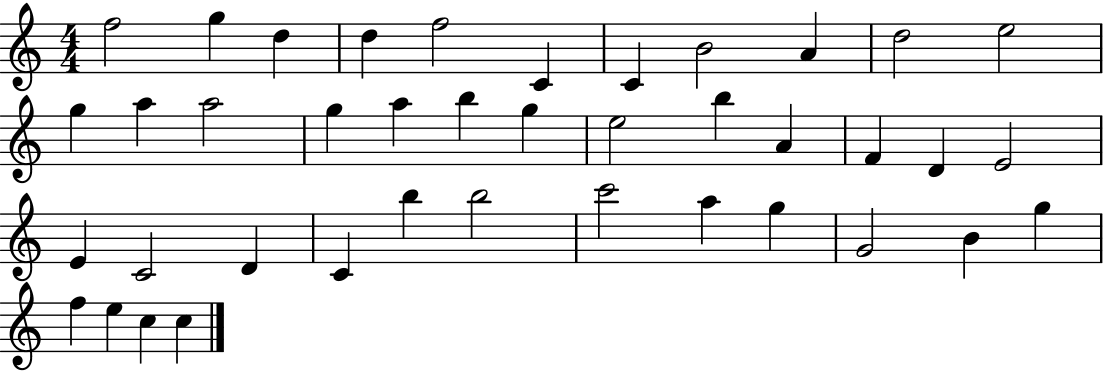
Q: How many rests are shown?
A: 0